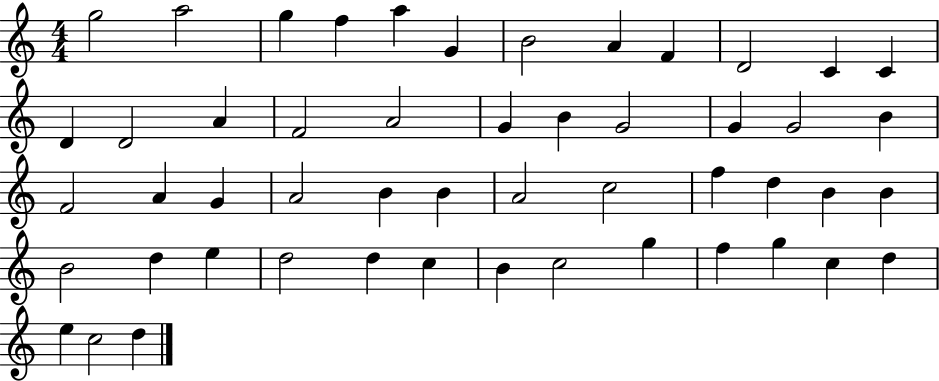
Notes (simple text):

G5/h A5/h G5/q F5/q A5/q G4/q B4/h A4/q F4/q D4/h C4/q C4/q D4/q D4/h A4/q F4/h A4/h G4/q B4/q G4/h G4/q G4/h B4/q F4/h A4/q G4/q A4/h B4/q B4/q A4/h C5/h F5/q D5/q B4/q B4/q B4/h D5/q E5/q D5/h D5/q C5/q B4/q C5/h G5/q F5/q G5/q C5/q D5/q E5/q C5/h D5/q